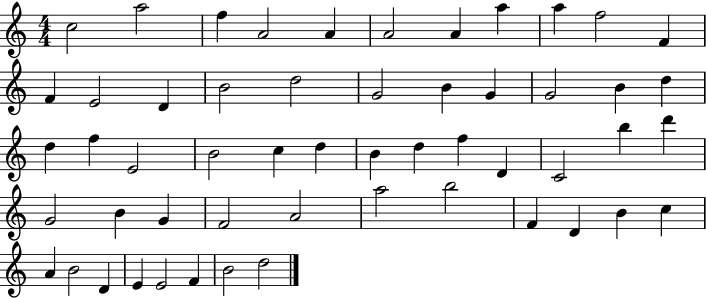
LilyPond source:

{
  \clef treble
  \numericTimeSignature
  \time 4/4
  \key c \major
  c''2 a''2 | f''4 a'2 a'4 | a'2 a'4 a''4 | a''4 f''2 f'4 | \break f'4 e'2 d'4 | b'2 d''2 | g'2 b'4 g'4 | g'2 b'4 d''4 | \break d''4 f''4 e'2 | b'2 c''4 d''4 | b'4 d''4 f''4 d'4 | c'2 b''4 d'''4 | \break g'2 b'4 g'4 | f'2 a'2 | a''2 b''2 | f'4 d'4 b'4 c''4 | \break a'4 b'2 d'4 | e'4 e'2 f'4 | b'2 d''2 | \bar "|."
}